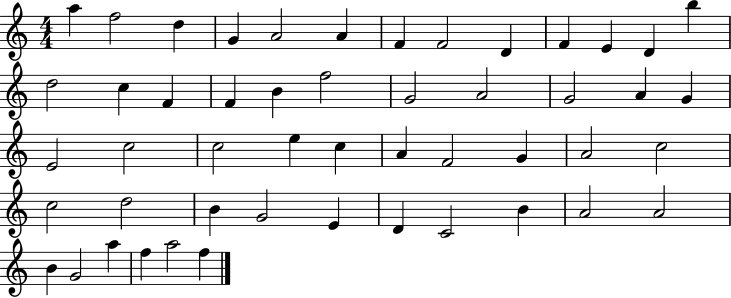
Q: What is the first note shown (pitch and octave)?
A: A5